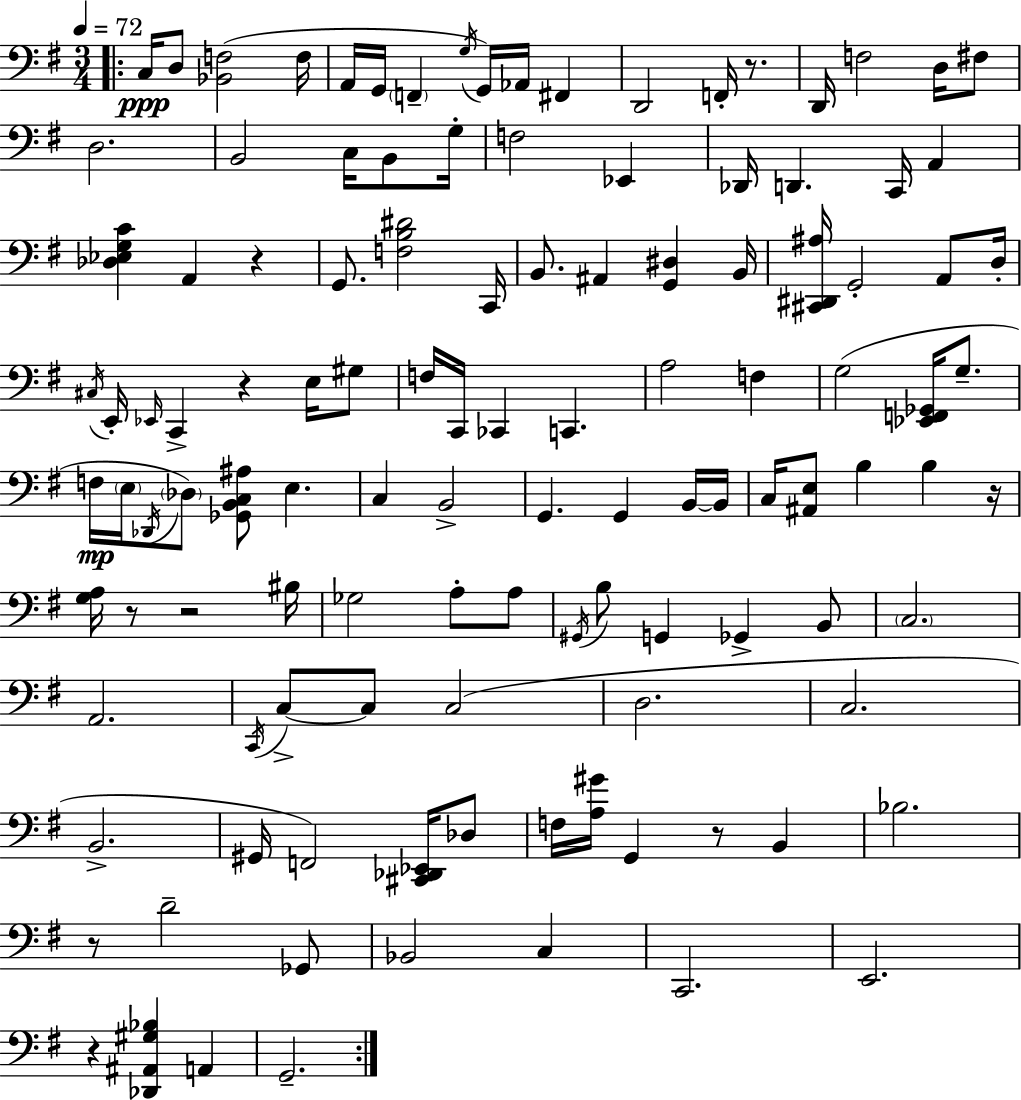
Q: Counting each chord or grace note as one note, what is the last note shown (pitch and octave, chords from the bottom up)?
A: G2